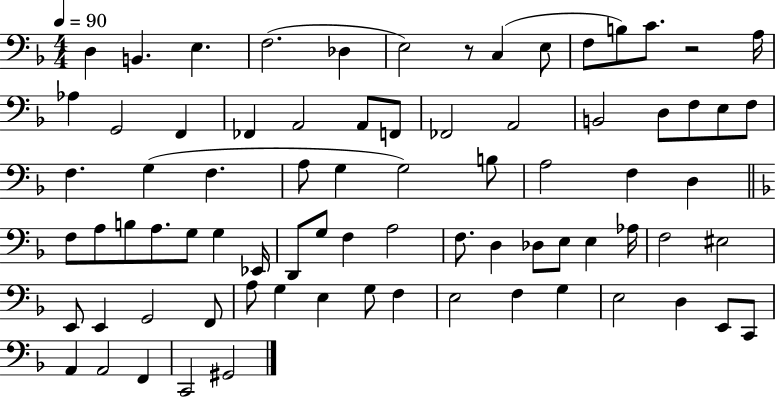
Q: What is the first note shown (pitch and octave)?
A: D3